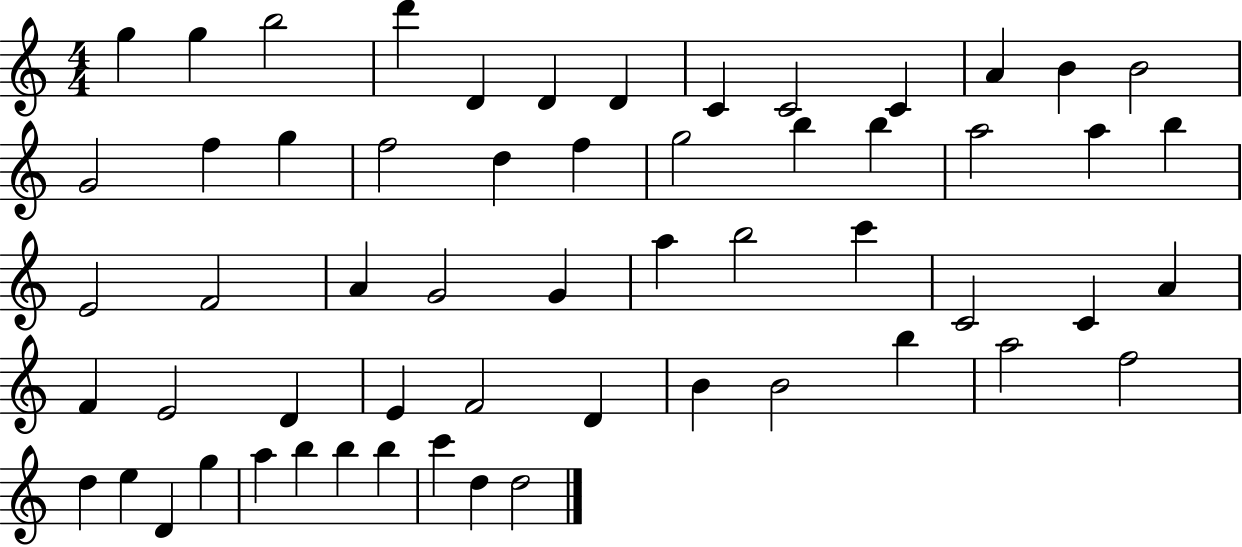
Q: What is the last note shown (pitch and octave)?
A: D5